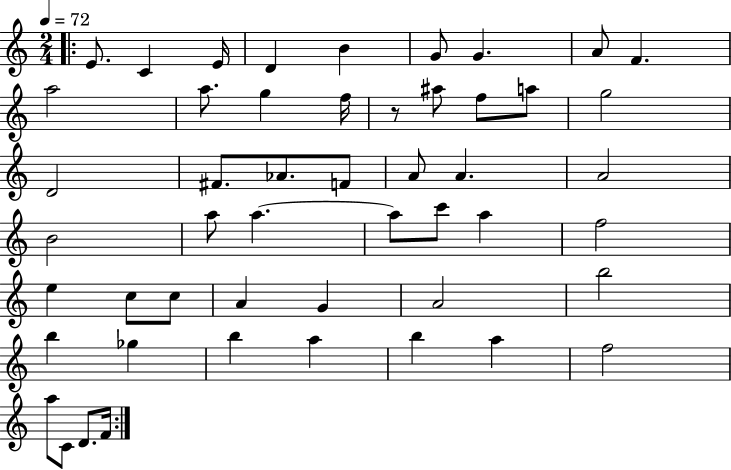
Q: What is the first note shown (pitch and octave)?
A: E4